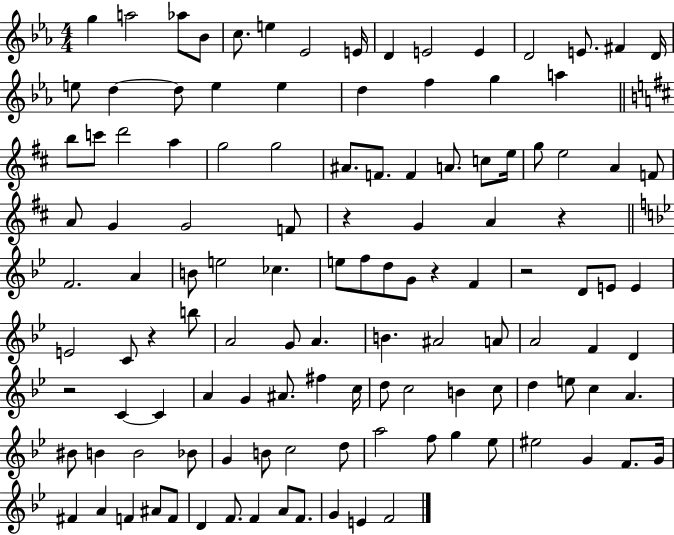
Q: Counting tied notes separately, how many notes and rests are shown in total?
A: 121